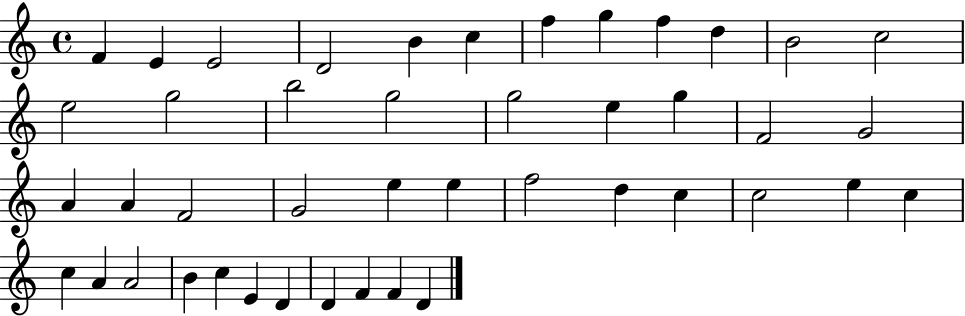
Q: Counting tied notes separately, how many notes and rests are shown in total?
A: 44